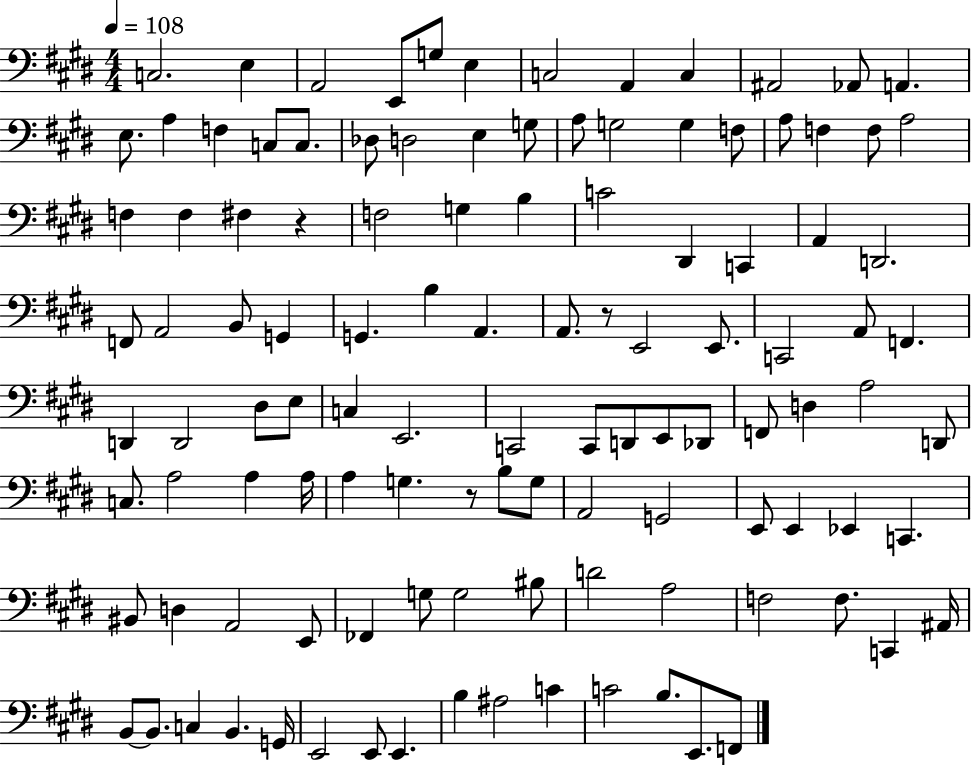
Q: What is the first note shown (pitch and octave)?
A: C3